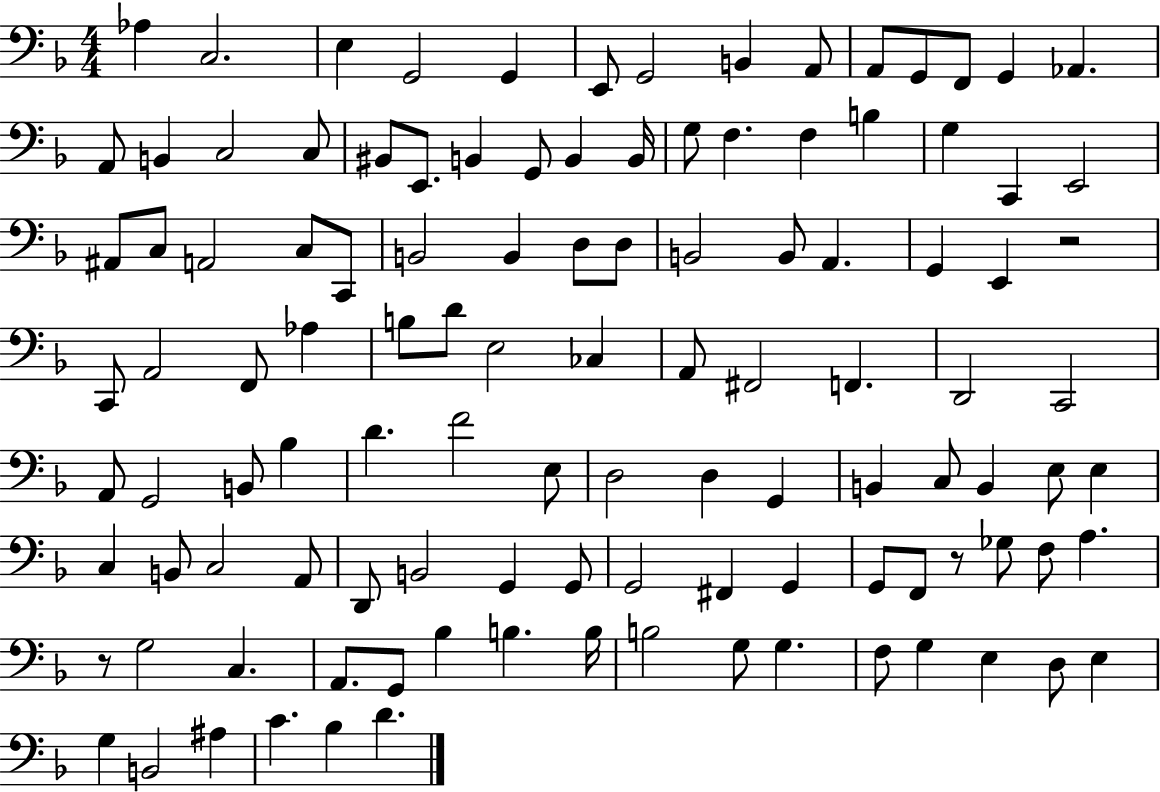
X:1
T:
M:4/4
L:1/8
K:F clef=bass
_A,2 C,6 | E,2 G,,4 G,,2 | E,, G,,4 =B,,2 A,, | A,, G,, F,, G,,2 _A,,3 |
A,, =B,,2 C,4 C, | ^B,, E,,3/2 =B,,2 G,, =B,,2 =B,,/2 | G, F,3 F,2 =B,2 | G,2 C,,2 E,,4 |
^A,, C, =A,,4 C, C,, | =B,,4 =B,,2 D, D, | =B,,4 =B,, A,,3 | G,,2 E,,2 z4 |
C,, A,,4 F,, _A,2 | =B, D E,4 _C,2 | A,, ^F,,4 =F,,3 | D,,4 C,,4 |
A,, G,,4 =B,, _B,2 | D3 F4 E, | D,4 D,2 G,,2 | =B,,2 C, =B,,2 E, E,2 |
C,2 =B,, C,4 A,, | D,, =B,,4 G,,2 G,, | G,,4 ^F,,2 G,,2 | G,, F,, z _G, F, A,3 |
z G,4 C,3 | A,,3/2 G,, B,2 =B,3 =B,/2 | =B,4 G, G,3 | F, G,2 E,2 D, E,2 |
G,2 =B,,4 ^A,2 | C3 B,2 D3 |]